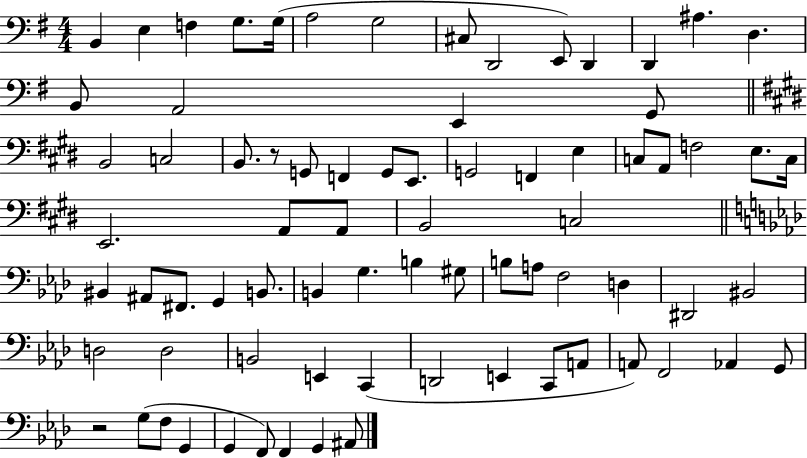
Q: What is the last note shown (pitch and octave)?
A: A#2